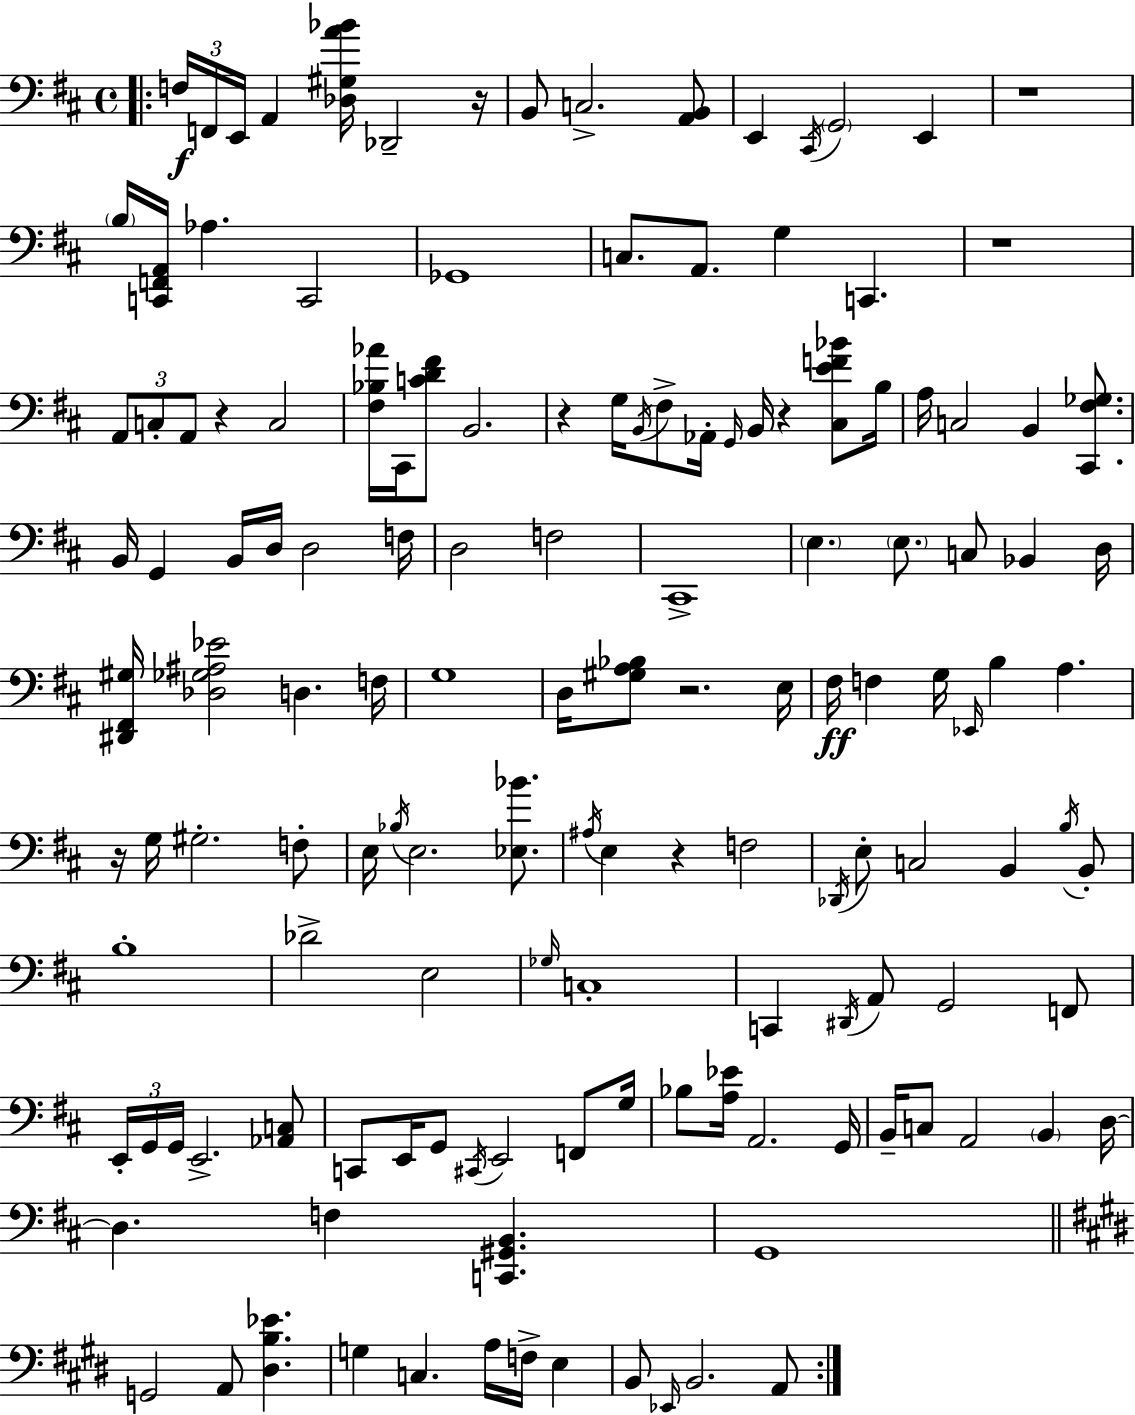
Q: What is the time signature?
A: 4/4